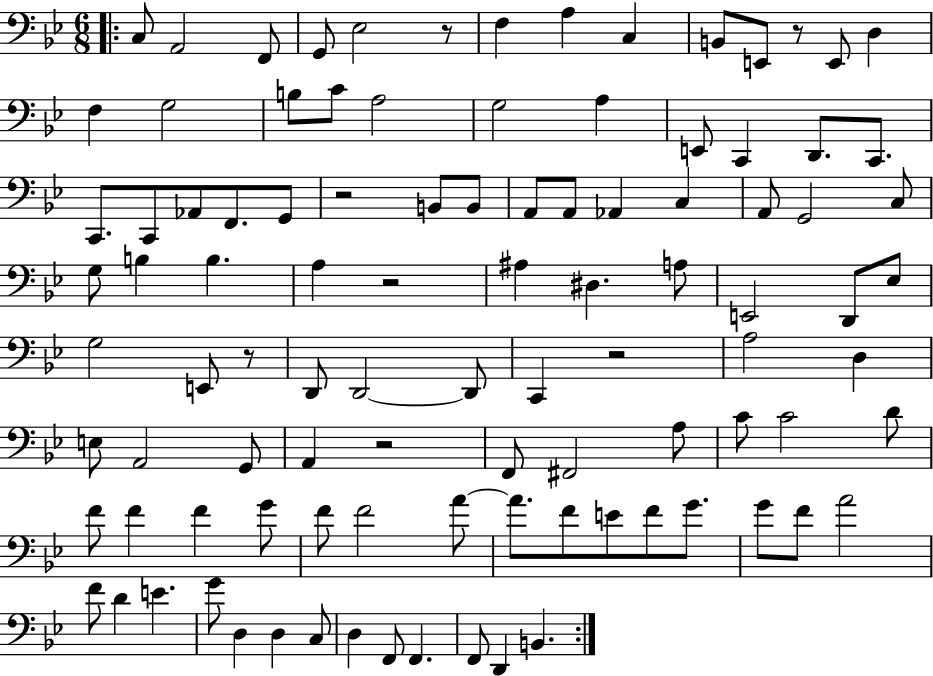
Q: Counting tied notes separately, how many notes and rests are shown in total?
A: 100